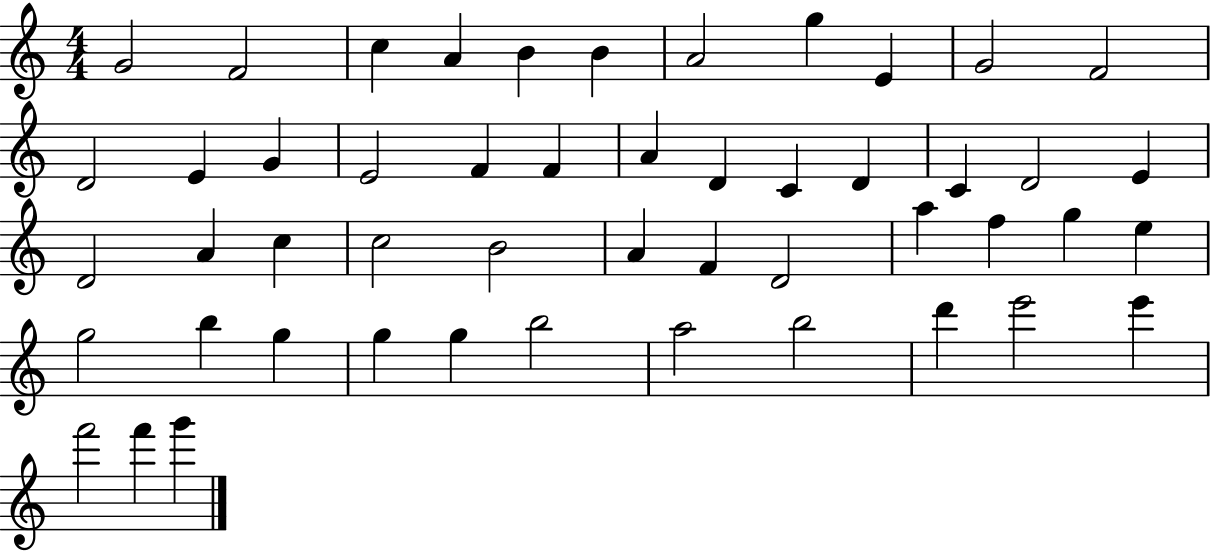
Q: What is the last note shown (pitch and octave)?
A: G6